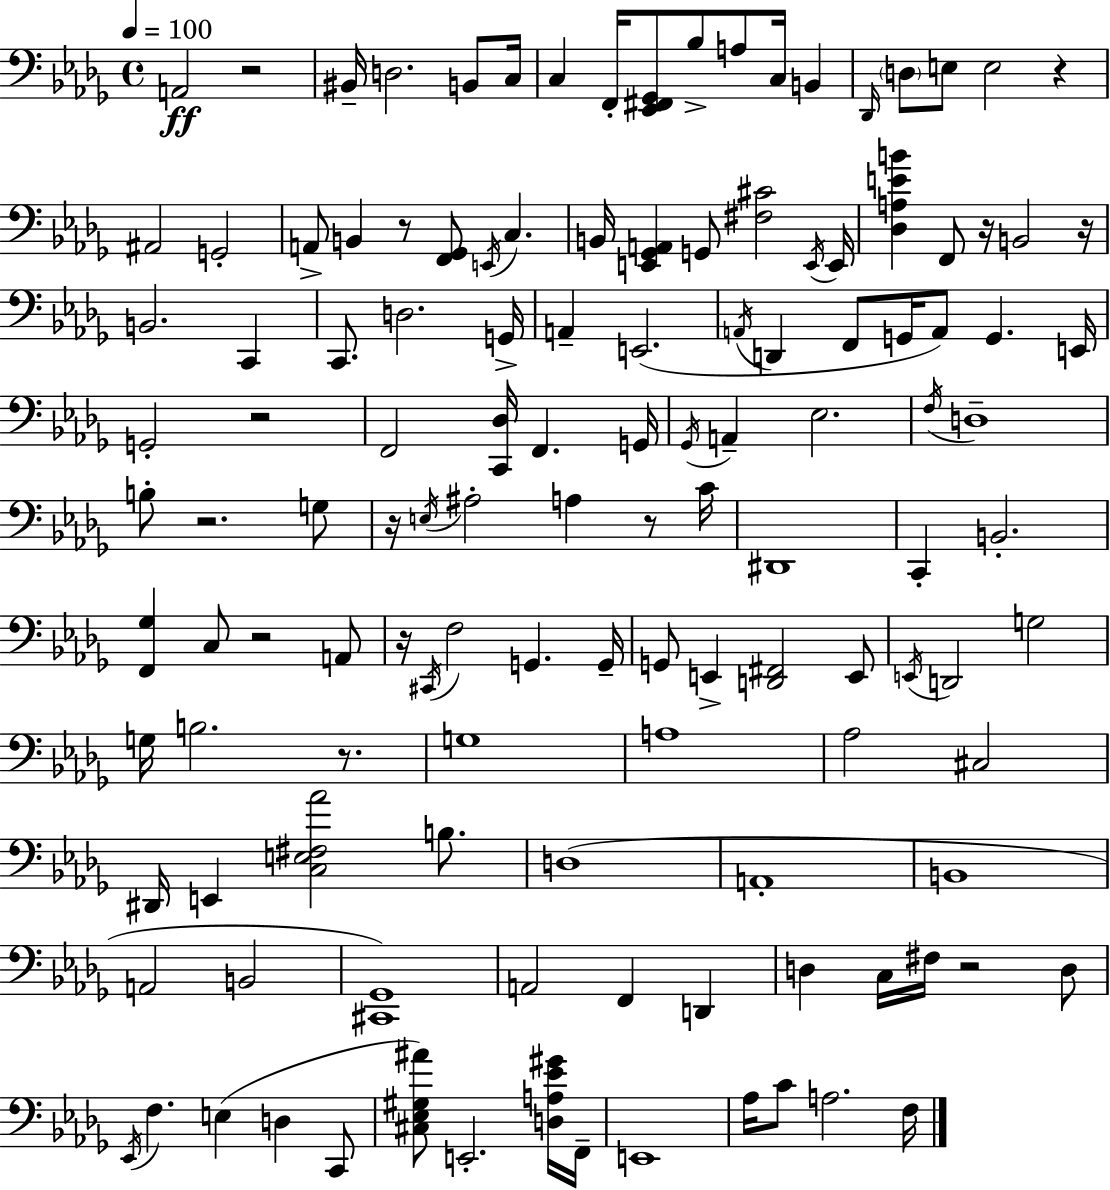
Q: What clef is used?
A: bass